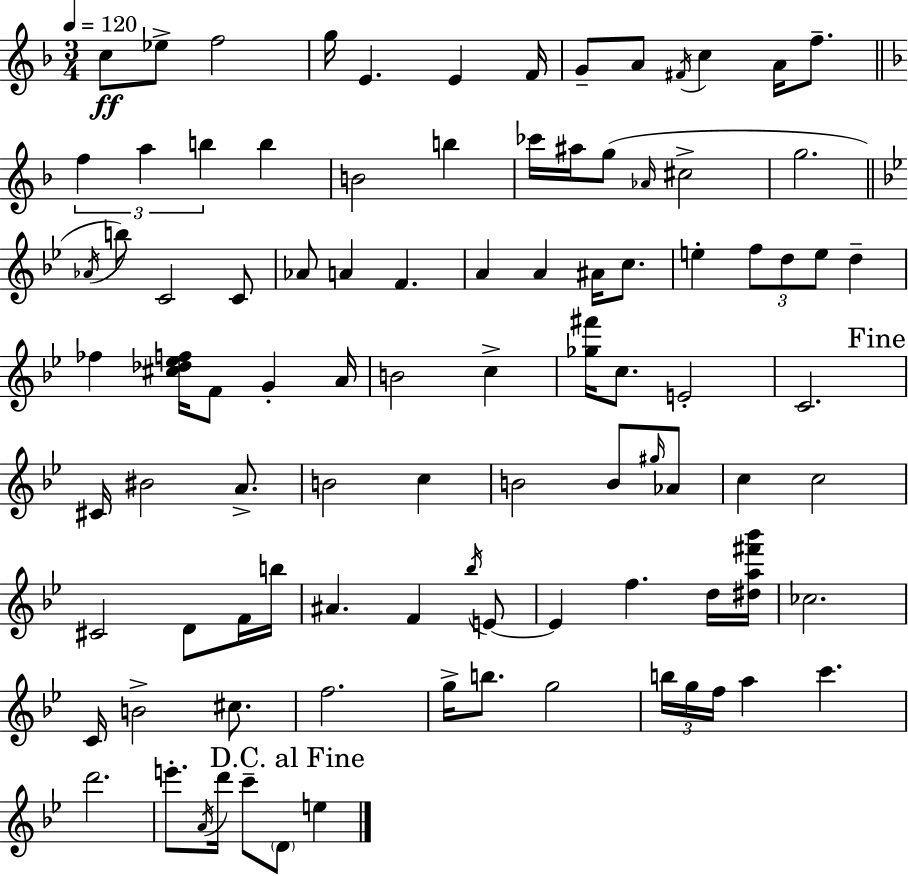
C5/e Eb5/e F5/h G5/s E4/q. E4/q F4/s G4/e A4/e {F#4/s} C5/q A4/s F5/e. 3(F5/q A5/q B5/q) B5/q B4/h B5/q Cb6/s A#5/s G5/e {Ab4/s} C#5/h G5/h. {Ab4/s} B5/e C4/h C4/e Ab4/e A4/q F4/q. A4/q A4/q A#4/s C5/e. E5/q 3(F5/e D5/e E5/e) D5/q Fb5/q [C#5,Db5,Eb5,F5]/s F4/e G4/q A4/s B4/h C5/q [Gb5,F#6]/s C5/e. E4/h C4/h. C#4/s B#4/h A4/e. B4/h C5/q B4/h B4/e {G#5/s} Ab4/e C5/q C5/h C#4/h D4/e F4/s B5/s A#4/q. F4/q {Bb5/s} E4/e E4/q F5/q. D5/s [D#5,A5,F#6,Bb6]/s Cb5/h. C4/s B4/h C#5/e. F5/h. G5/s B5/e. G5/h 3(B5/s G5/s F5/s) A5/q C6/q. D6/h. E6/e. {A4/s} D6/s C6/e D4/e E5/q